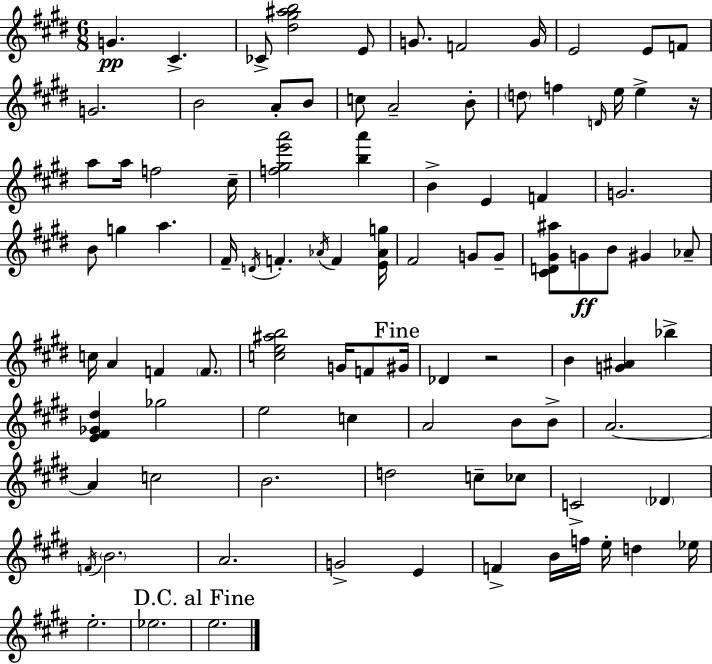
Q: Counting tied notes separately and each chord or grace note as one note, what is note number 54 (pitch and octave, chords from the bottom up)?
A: F4